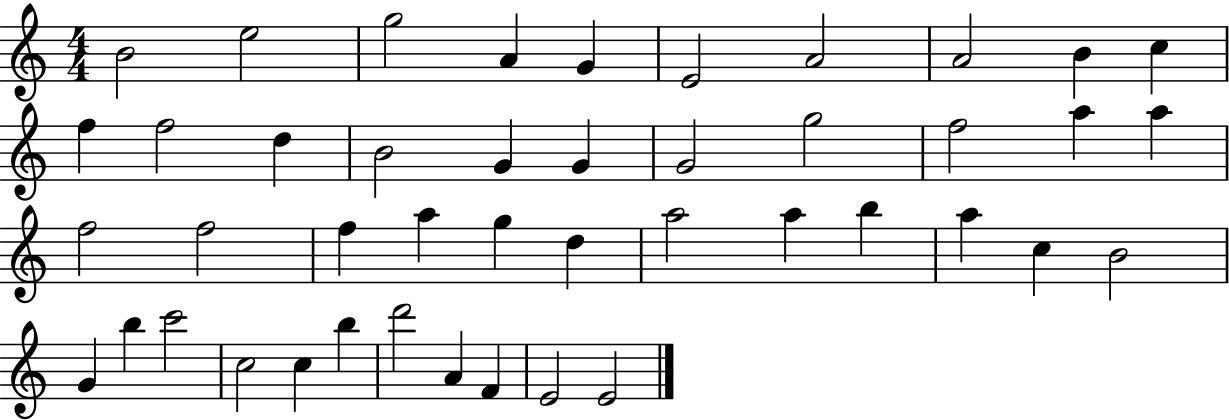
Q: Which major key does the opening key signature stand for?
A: C major